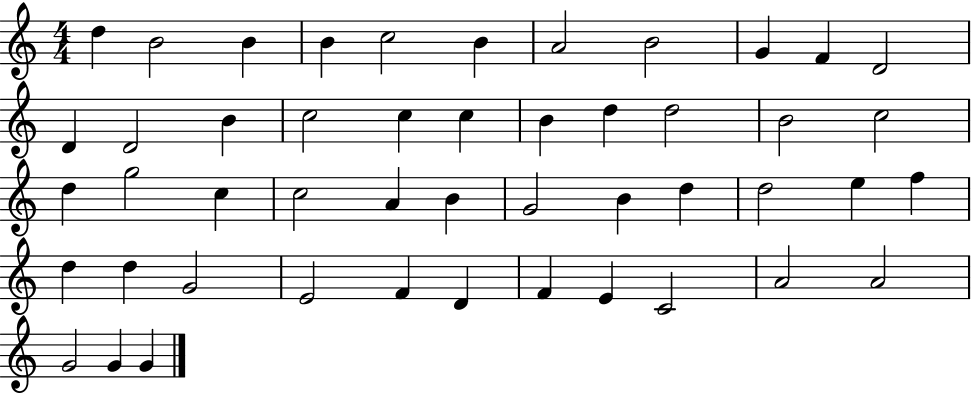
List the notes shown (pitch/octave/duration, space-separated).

D5/q B4/h B4/q B4/q C5/h B4/q A4/h B4/h G4/q F4/q D4/h D4/q D4/h B4/q C5/h C5/q C5/q B4/q D5/q D5/h B4/h C5/h D5/q G5/h C5/q C5/h A4/q B4/q G4/h B4/q D5/q D5/h E5/q F5/q D5/q D5/q G4/h E4/h F4/q D4/q F4/q E4/q C4/h A4/h A4/h G4/h G4/q G4/q